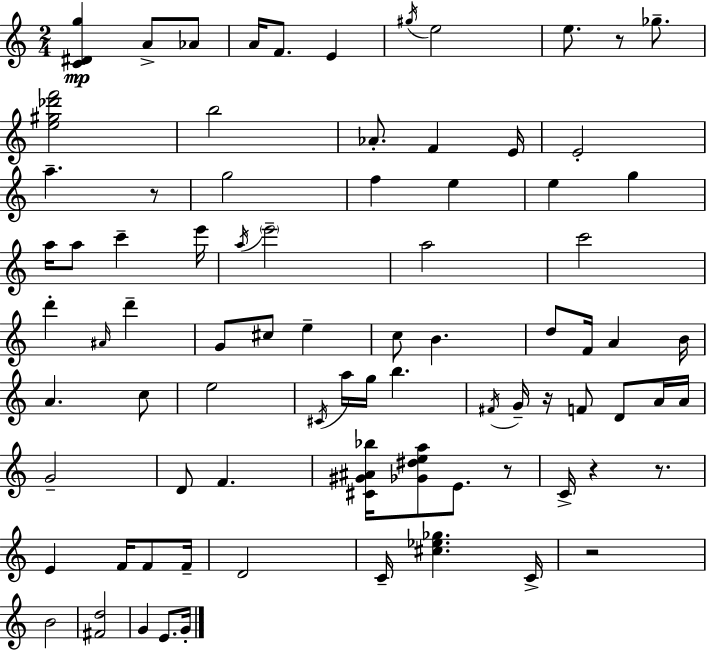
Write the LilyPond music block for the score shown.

{
  \clef treble
  \numericTimeSignature
  \time 2/4
  \key c \major
  <c' dis' g''>4\mp a'8-> aes'8 | a'16 f'8. e'4 | \acciaccatura { gis''16 } e''2 | e''8. r8 ges''8.-- | \break <e'' gis'' des''' f'''>2 | b''2 | aes'8.-. f'4 e'16 | e'2-. | \break a''4.-- r8 | g''2 | f''4 e''4 | e''4 g''4 | \break a''16 a''8 c'''4-- e'''16 | \acciaccatura { a''16 } \parenthesize e'''2-- | a''2 | c'''2 | \break d'''4-. \grace { ais'16 } d'''4-- | g'8 cis''8 e''4-- | c''8 b'4. | d''8 f'16 a'4 b'16 | \break a'4. c''8 | e''2 | \acciaccatura { cis'16 } a''16 g''16 b''4. | \acciaccatura { fis'16 } g'16-- r16 f'8 d'8 a'16 a'16 | \break g'2-- | d'8 f'4. | <cis' gis' ais' bes''>16 <ges' dis'' e'' a''>8 e'8. r8 | c'16-> r4 r8. | \break e'4 f'16 f'8 f'16-- | d'2 | c'16-- <cis'' ees'' ges''>4. c'16-> | r2 | \break b'2 | <fis' d''>2 | g'4 e'8. g'16-. | \bar "|."
}